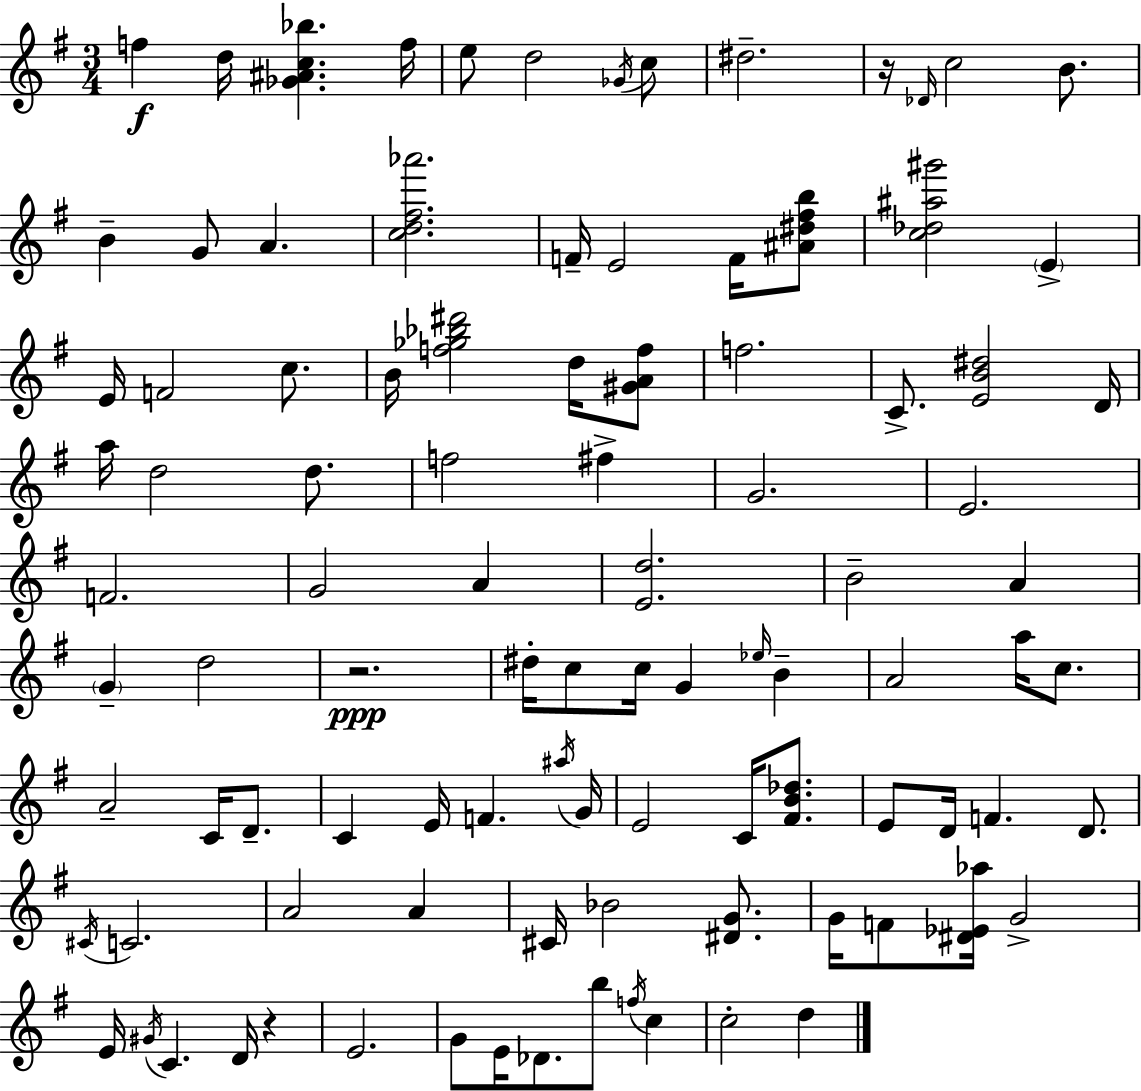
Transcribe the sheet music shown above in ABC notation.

X:1
T:
M:3/4
L:1/8
K:G
!f!=f2 d/2 [_G^Ac_b]3 =f/2 | e d4 {/_G/2} c | !tenuto!^d6 | z/2 {_D/2} c4 B3/2 |
!tenuto!B2 G A3 | [cdf_a']6 | !tenuto!=F/2 E4 =F/2 [^A^d^fb] | [c_d^a^g']4 !accent!E2 |
E/2 =F4 c3/2 | B/2 [=f_g_b^d']4 =d/2 [^GA=f] | =f6 | !accent!C3/2 [EB^d]4 =D/2 |
a/2 d4 d3/2 | =f4 !accent!^f2 | G6 | E6 |
=F6 | G4 A2 | [Ed]6 | !tenuto!B4 A2 |
!tenuto!G2 d4 | !ppp!z6 | .^d/2 c c/2 G2 {_e/2} !tenuto!B2 | A4 a/2 c3/2 |
!tenuto!A4 C/2 !tenuto!D3/2 | C2 E/2 =F3 {/^a/2} G/2 | E4 C/2 [FB_d]3/2 | E D/2 =F3 D3/2 |
{/^C/2} =C6 | A4 A2 | ^C/2 _B4 [^DG]3/2 | G/2 =F [^D_E_a]/2 !accent!G4 |
E/2 {/^G/2} C3 D/2 z2 | E6 | G E/2 _D3/2 b {/=f/2} c2 | .c4 d2 |]